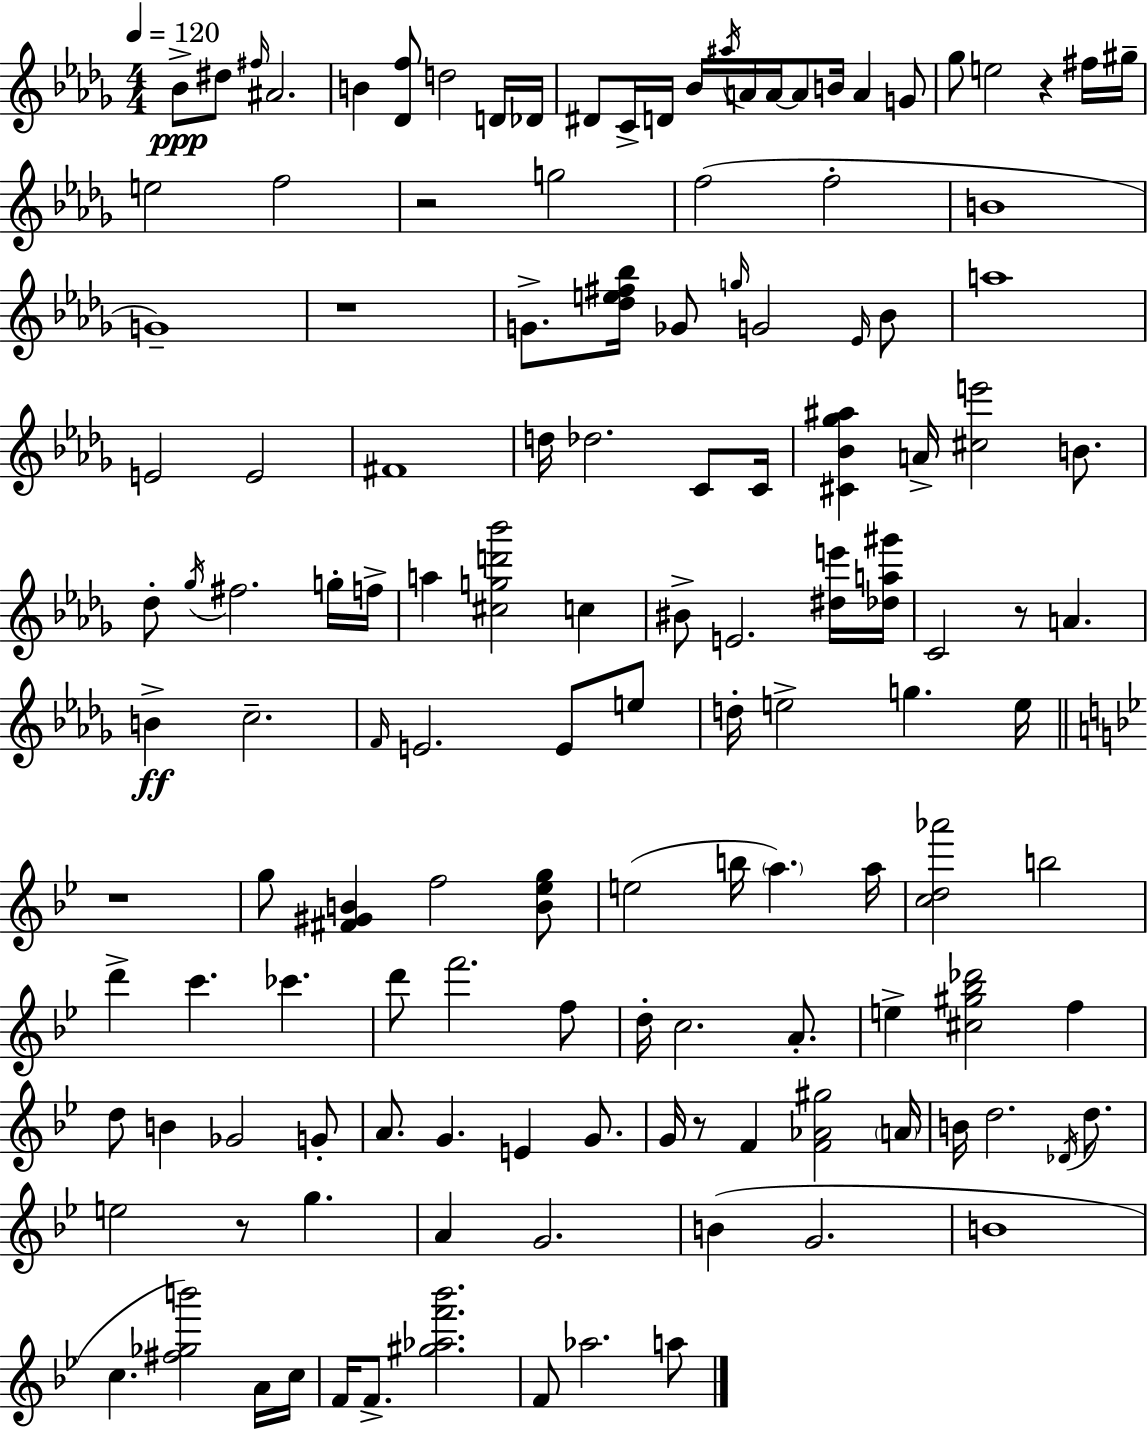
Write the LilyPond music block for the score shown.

{
  \clef treble
  \numericTimeSignature
  \time 4/4
  \key bes \minor
  \tempo 4 = 120
  bes'8->\ppp dis''8 \grace { fis''16 } ais'2. | b'4 <des' f''>8 d''2 d'16 des'16 | dis'8 c'16-> d'16 bes'16 \acciaccatura { ais''16 } a'16 a'16~ a'8 b'16 a'4 g'8 | ges''8 e''2 r4 fis''16 gis''16-- | \break e''2 f''2 | r2 g''2 | f''2( f''2-. | b'1 | \break g'1--) | r1 | g'8.-> <des'' e'' fis'' bes''>16 ges'8 \grace { g''16 } g'2 \grace { ees'16 } bes'8 | a''1 | \break e'2 e'2 | fis'1 | d''16 des''2. c'8 c'16 | <cis' bes' ges'' ais''>4 a'16-> <cis'' e'''>2 b'8. | \break des''8-. \acciaccatura { ges''16 } fis''2. g''16-. f''16-> | a''4 <cis'' g'' d''' bes'''>2 c''4 | bis'8-> e'2. <dis'' e'''>16 <des'' a'' gis'''>16 | c'2 r8 a'4. | \break b'4->\ff c''2.-- | \grace { f'16 } e'2. e'8 e''8 | d''16-. e''2-> g''4. e''16 | \bar "||" \break \key g \minor r1 | g''8 <fis' gis' b'>4 f''2 <b' ees'' g''>8 | e''2( b''16 \parenthesize a''4.) a''16 | <c'' d'' aes'''>2 b''2 | \break d'''4-> c'''4. ces'''4. | d'''8 f'''2. f''8 | d''16-. c''2. a'8.-. | e''4-> <cis'' gis'' bes'' des'''>2 f''4 | \break d''8 b'4 ges'2 g'8-. | a'8. g'4. e'4 g'8. | g'16 r8 f'4 <f' aes' gis''>2 \parenthesize a'16 | b'16 d''2. \acciaccatura { des'16 } d''8. | \break e''2 r8 g''4. | a'4 g'2. | b'4( g'2. | b'1 | \break c''4. <fis'' ges'' b'''>2) a'16 c''16 | f'16 f'8.-> <gis'' aes'' f''' bes'''>2. | f'8 aes''2. a''8 | \bar "|."
}